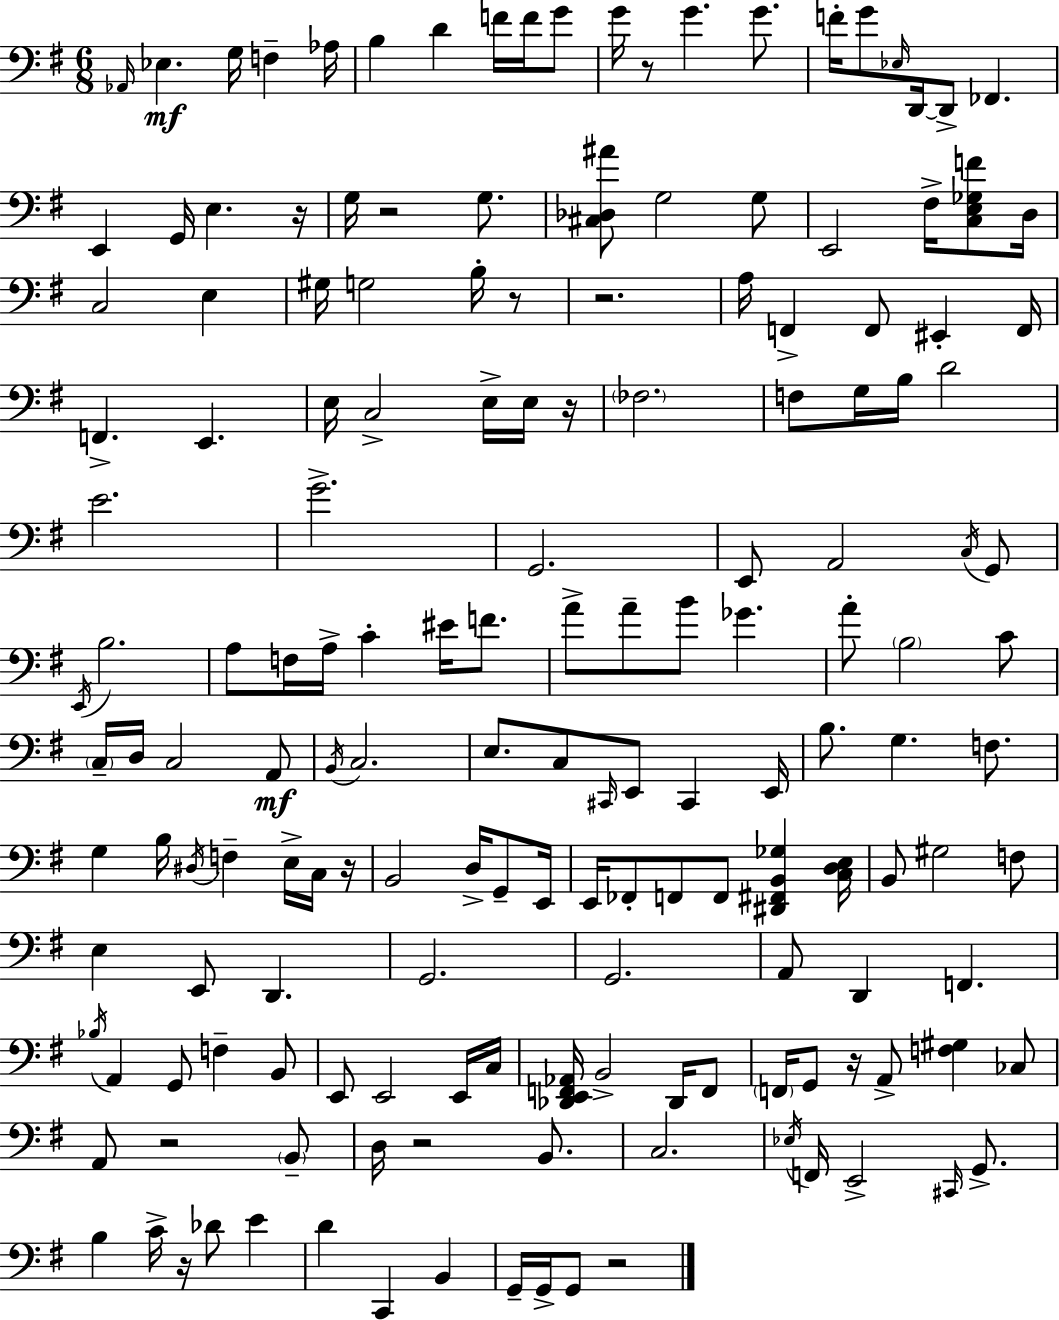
{
  \clef bass
  \numericTimeSignature
  \time 6/8
  \key e \minor
  \grace { aes,16 }\mf ees4. g16 f4-- aes16 | b4 d'4 f'16 f'16 g'8 | g'16 r8 g'4. g'8. | f'16-. g'8 \grace { ees16 } d,16~ d,8-> fes,4. | \break e,4 g,16 e4. r16 | g16 r2 g8. | <cis des ais'>8 g2 g8 | e,2 fis16-> <c e ges f'>8 d16 | \break c2 e4 | gis16 g2 b16-. r8 | r2. | a16 f,4-> f,8 eis,4-. f,16 | \break f,4.-> e,4. | e16 c2-> e16-> e16 r16 | \parenthesize fes2. | f8 g16 b16 d'2 | \break e'2. | g'2.-> | g,2. | e,8 a,2 \acciaccatura { c16 } g,8 | \break \acciaccatura { e,16 } b2. | a8 f16 a16-> c'4-. eis'16 f'8. | a'8-> a'8-- b'8 ges'4. | a'8-. \parenthesize b2 c'8 | \break \parenthesize c16-- d16 c2 a,8\mf | \acciaccatura { b,16 } c2. | e8. c8 \grace { cis,16 } e,8 cis,4 e,16 | b8. g4. f8. | \break g4 b16 \acciaccatura { dis16 } f4-- e16-> c16 r16 | b,2 d16-> g,8-- e,16 | e,16 fes,8-. f,8 f,8 <dis, fis, b, ges>4 <c d e>16 | b,8 gis2 f8 | \break e4 e,8 d,4. | g,2. | g,2. | a,8 d,4 f,4. | \break \acciaccatura { bes16 } a,4 g,8 f4-- b,8 | e,8 e,2 e,16 c16 | <des, e, f, aes,>16 b,2-> des,16 f,8 | \parenthesize f,16 g,8 r16 a,8-> <f gis>4 ces8 | \break a,8 r2 \parenthesize b,8-- | d16 r2 b,8. | c2. | \acciaccatura { ees16 } f,16 e,2-> \grace { cis,16 } g,8.-> | \break b4 c'16-> r16 des'8 e'4 | d'4 c,4 b,4 | g,16-- g,16-> g,8 r2 | \bar "|."
}